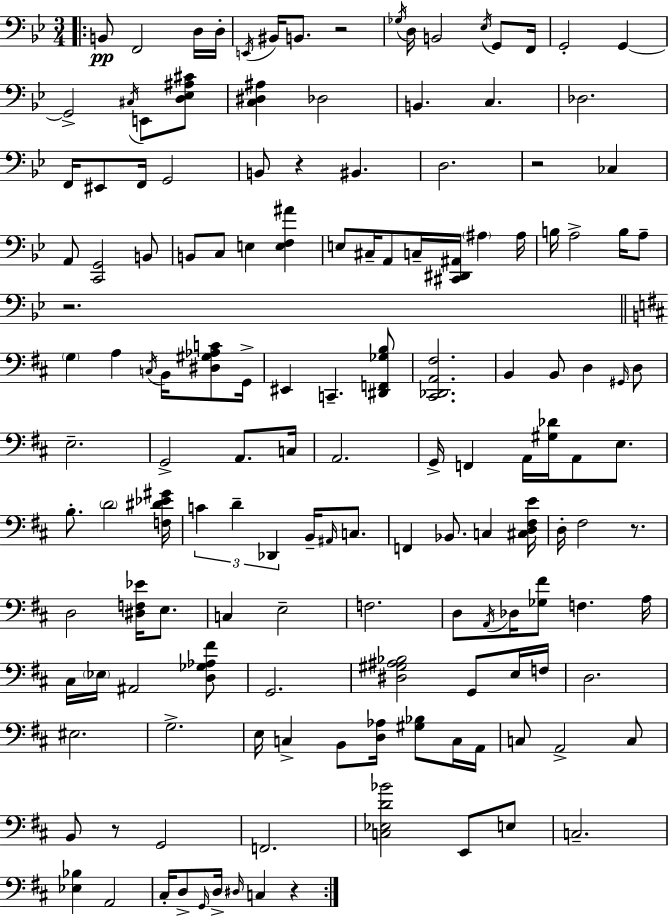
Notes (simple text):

B2/e F2/h D3/s D3/s {E2/s} B#2/s B2/e. R/h {Gb3/s} D3/s B2/h {Eb3/s} G2/e F2/s G2/h G2/q G2/h {C#3/s} E2/e [D3,Eb3,A#3,C#4]/e [C3,D#3,A#3]/q Db3/h B2/q. C3/q. Db3/h. F2/s E#2/e F2/s G2/h B2/e R/q B#2/q. D3/h. R/h Cb3/q A2/e [C2,G2]/h B2/e B2/e C3/e E3/q [E3,F3,A#4]/q E3/e C#3/s A2/e C3/s [C#2,D#2,A#2]/s A#3/q A#3/s B3/s A3/h B3/s A3/e R/h. G3/q A3/q {C3/s} B2/s [D#3,G#3,Ab3,C4]/e G2/s E#2/q C2/q. [D#2,F2,Gb3,B3]/e [C#2,Db2,A2,F#3]/h. B2/q B2/e D3/q {G#2/s} D3/e E3/h. G2/h A2/e. C3/s A2/h. G2/s F2/q A2/s [G#3,Db4]/s A2/e E3/e. B3/e. D4/h [F3,D#4,Eb4,G#4]/s 3(C4/q D4/q Db2/q) B2/s {A#2/s} C3/e. F2/q Bb2/e. C3/q [C#3,D3,F#3,E4]/s D3/s F#3/h R/e. D3/h [D#3,F3,Eb4]/s E3/e. C3/q E3/h F3/h. D3/e {A2/s} Db3/s [Gb3,F#4]/e F3/q. A3/s C#3/s Eb3/s A#2/h [D3,Gb3,Ab3,F#4]/e G2/h. [D#3,G#3,A#3,Bb3]/h G2/e E3/s F3/s D3/h. E#3/h. G3/h. E3/s C3/q B2/e [D3,Ab3]/s [G#3,Bb3]/e C3/s A2/s C3/e A2/h C3/e B2/e R/e G2/h F2/h. [C3,Eb3,D4,Bb4]/h E2/e E3/e C3/h. [Eb3,Bb3]/q A2/h C#3/s D3/e {G2/s} D3/s {D#3/s} C3/q R/q